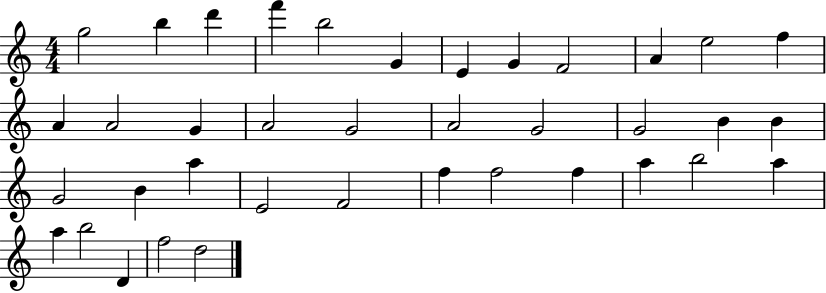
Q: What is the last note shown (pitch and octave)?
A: D5